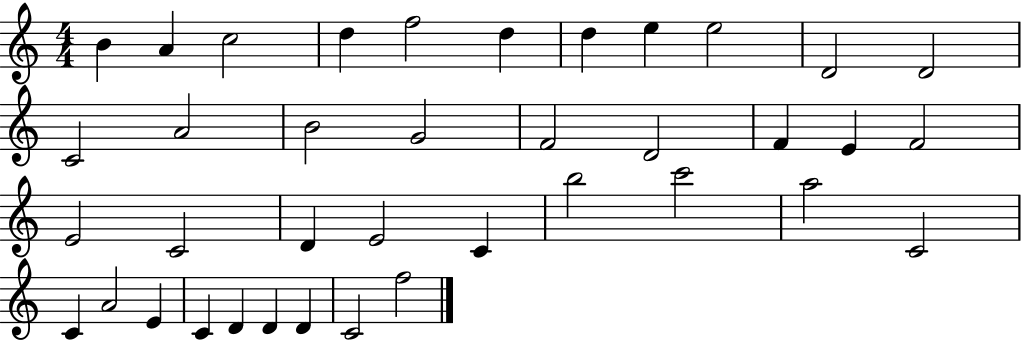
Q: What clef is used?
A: treble